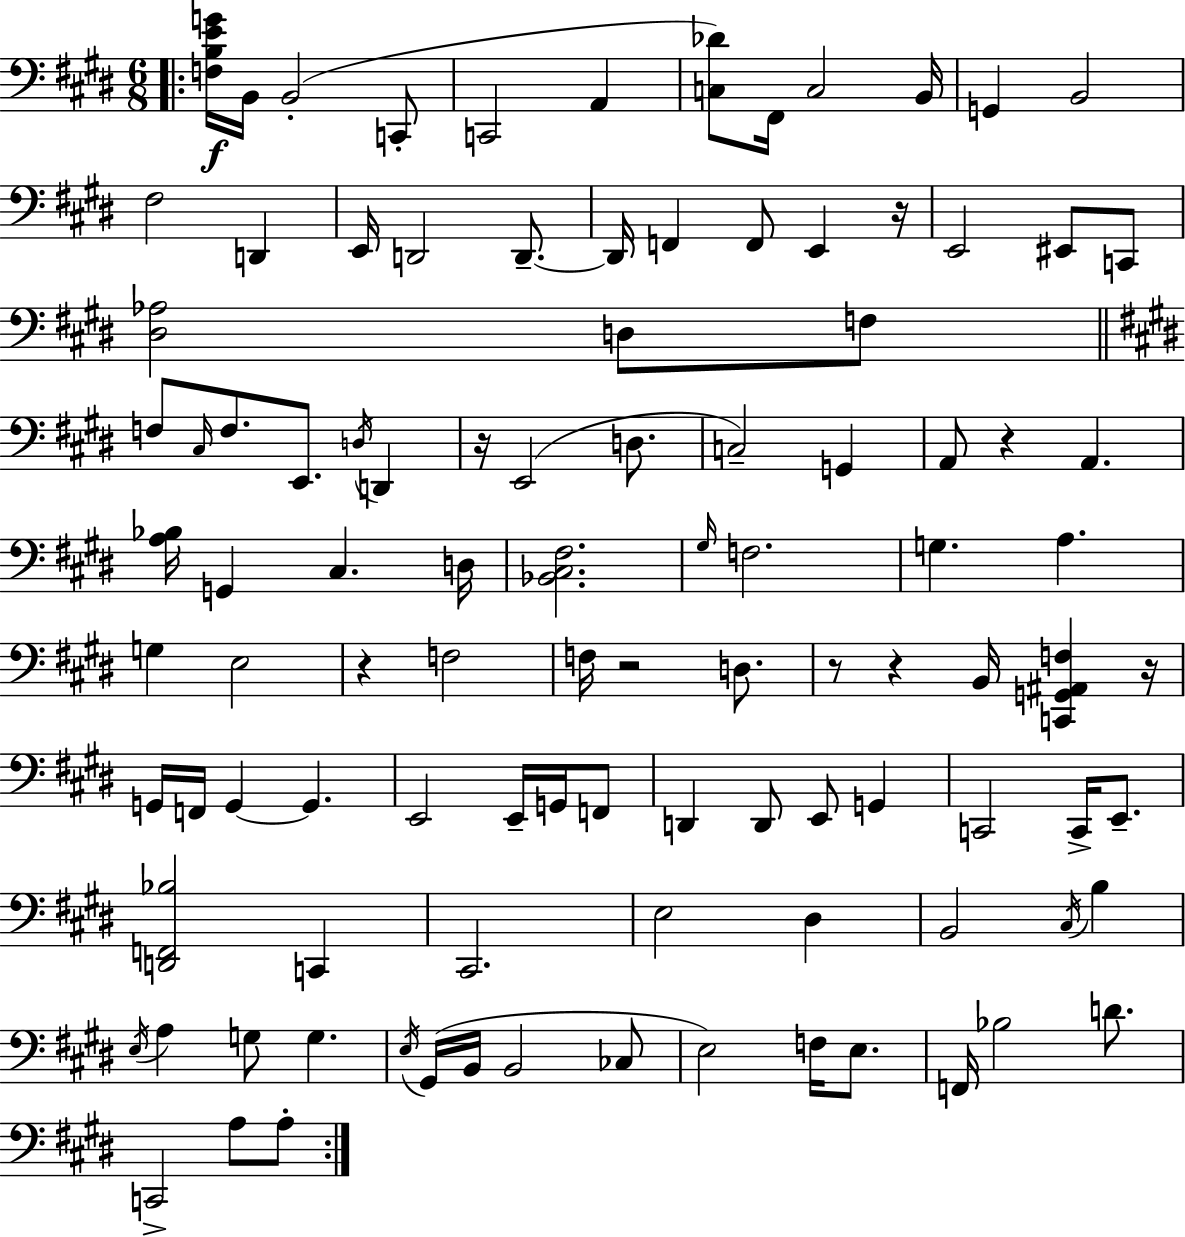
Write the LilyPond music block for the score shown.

{
  \clef bass
  \numericTimeSignature
  \time 6/8
  \key e \major
  \repeat volta 2 { \bar ".|:" <f b e' g'>16\f b,16 b,2-.( c,8-. | c,2 a,4 | <c des'>8) fis,16 c2 b,16 | g,4 b,2 | \break fis2 d,4 | e,16 d,2 d,8.--~ | d,16 f,4 f,8 e,4 r16 | e,2 eis,8 c,8 | \break <dis aes>2 d8 f8 | \bar "||" \break \key e \major f8 \grace { cis16 } f8. e,8. \acciaccatura { d16 } d,4 | r16 e,2( d8. | c2--) g,4 | a,8 r4 a,4. | \break <a bes>16 g,4 cis4. d16 | <bes, cis fis>2. | \grace { gis16 } f2. | g4. a4. | \break g4 e2 | r4 f2 | f16 r2 d8. | r8 r4 b,16 <c, g, ais, f>4 r16 | \break g,16 f,16 g,4~ g,4. | e,2 e,16-- g,16 f,8 | d,4 d,8 e,8 g,4 | c,2 c,16-> e,8.-- | \break <d, f, bes>2 c,4 | cis,2. | e2 dis4 | b,2 \acciaccatura { cis16 } b4 | \break \acciaccatura { e16 } a4 g8 g4. | \acciaccatura { e16 } gis,16( b,16 b,2 ces8 | e2) f16 e8. | f,16 bes2 d'8. | \break c,2-> a8 a8-. | }
}